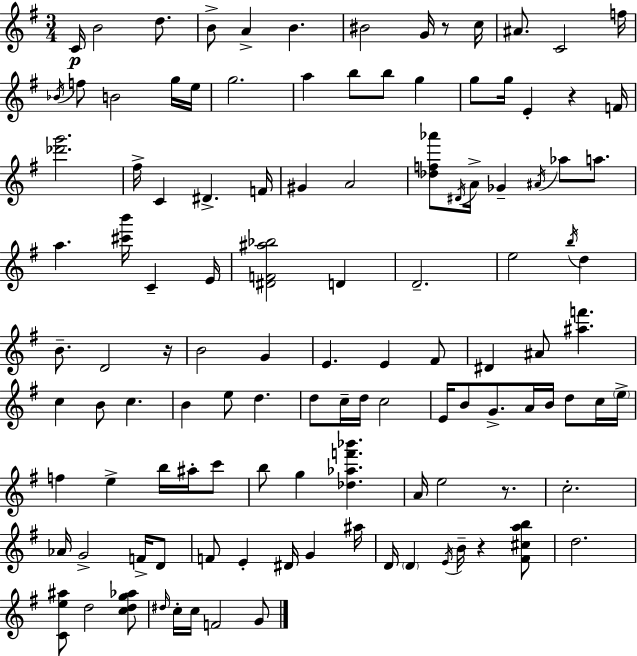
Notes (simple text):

C4/s B4/h D5/e. B4/e A4/q B4/q. B#4/h G4/s R/e C5/s A#4/e. C4/h F5/s {Bb4/s} F5/e B4/h G5/s E5/s G5/h. A5/q B5/e B5/e G5/q G5/e G5/s E4/q R/q F4/s [Db6,G6]/h. F#5/s C4/q D#4/q. F4/s G#4/q A4/h [Db5,F5,Ab6]/e {D#4/s} A4/s Gb4/q {A#4/s} Ab5/e A5/e. A5/q. [C#6,B6]/s C4/q E4/s [D#4,F4,A#5,Bb5]/h D4/q D4/h. E5/h {B5/s} D5/q B4/e. D4/h R/s B4/h G4/q E4/q. E4/q F#4/e D#4/q A#4/e [A#5,F6]/q. C5/q B4/e C5/q. B4/q E5/e D5/q. D5/e C5/s D5/s C5/h E4/s B4/e G4/e. A4/s B4/s D5/e C5/s E5/s F5/q E5/q B5/s A#5/s C6/e B5/e G5/q [Db5,Ab5,F6,Bb6]/q. A4/s E5/h R/e. C5/h. Ab4/s G4/h F4/s D4/e F4/e E4/q D#4/s G4/q A#5/s D4/s D4/q {E4/s} B4/s R/q [F#4,C#5,A5,B5]/e D5/h. [C4,E5,A#5]/e D5/h [C5,D5,G5,Ab5]/e {D#5/s} C5/s C5/s F4/h G4/e